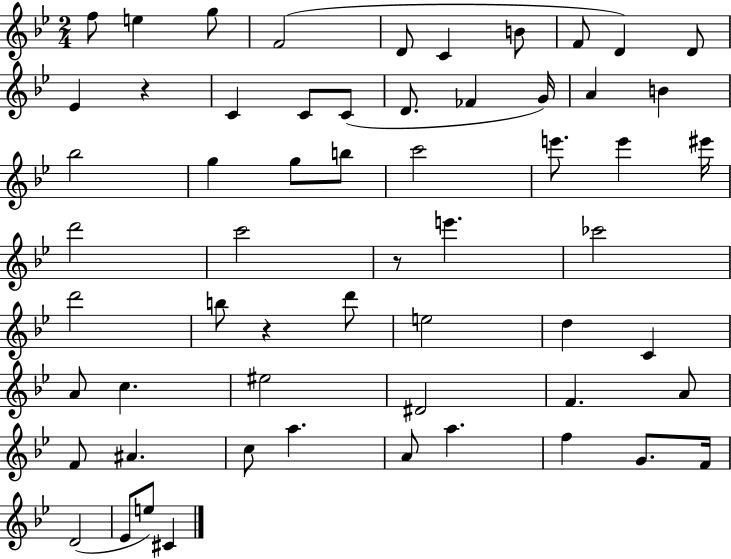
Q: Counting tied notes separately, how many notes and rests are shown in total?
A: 59